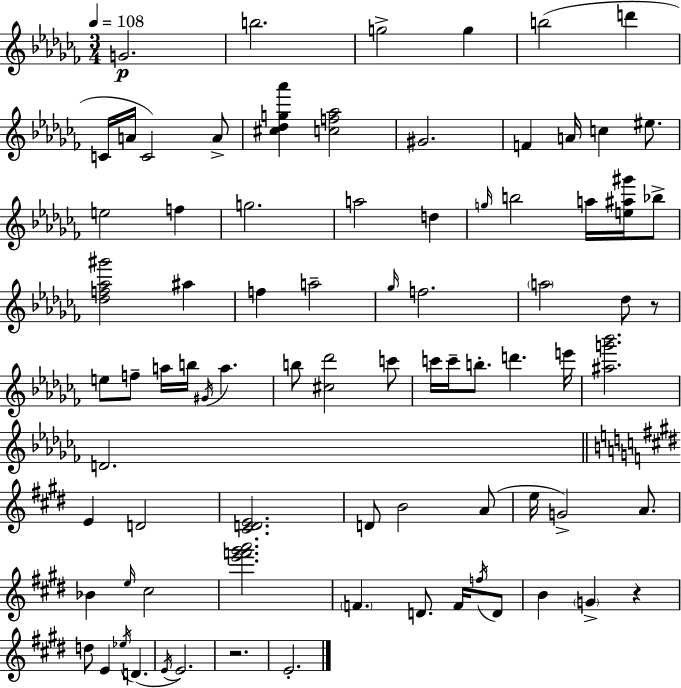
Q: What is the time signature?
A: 3/4